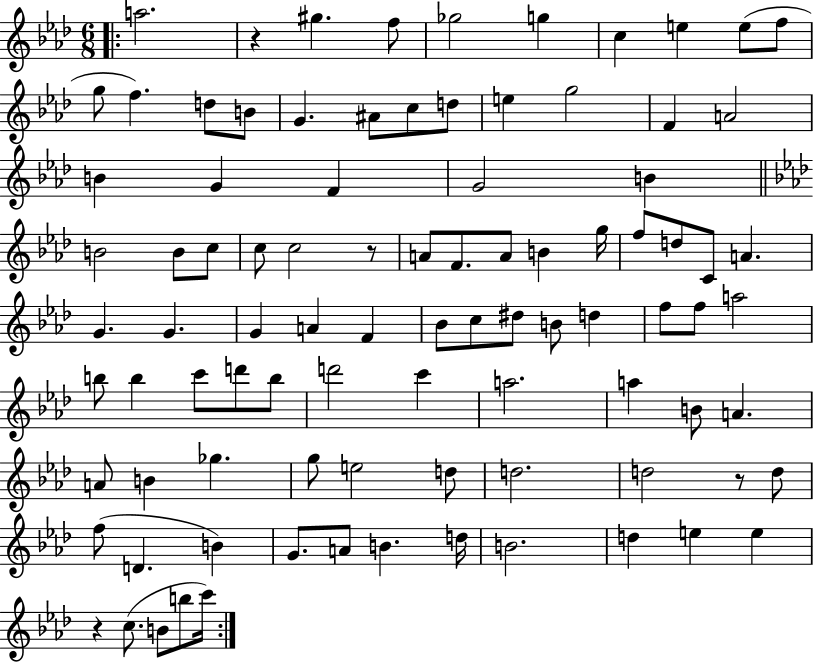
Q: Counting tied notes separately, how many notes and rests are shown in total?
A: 92